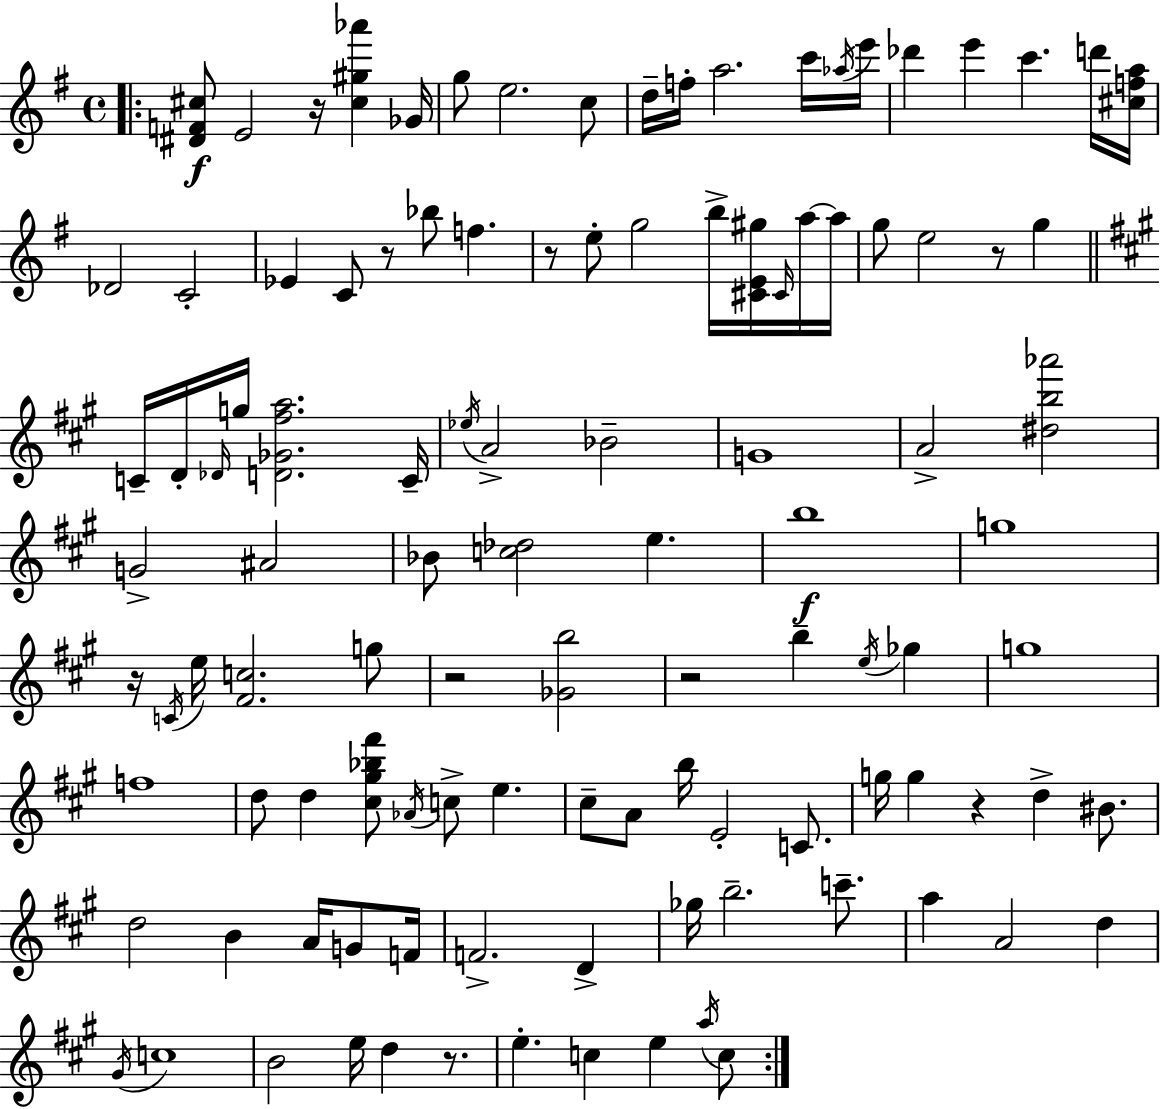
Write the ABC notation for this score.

X:1
T:
M:C
L:1/8
K:G
|: !f![^D=F^c] E4 z/2 [^c^g_a']2 _G/2 | g e6 c | !tenuto!d/2 .=f/2 a6 c'/2 {/_a/2} e'/2 | _d'2 e'2 c'3 =d'/2 [^c=fa]/2 |
_D4 .C4 | _E2 C z _b =f3 | z .e g4 !accent!b/2 [^CE^g]/2 {^C/2} a/2- a/2 | g e4 z g2 ||
K:A
!tenuto!=C/2 .D/2 {_D/2} =g/2 [=D_Gfa]6 !tenuto!=C/2 | {/_e/2} !accent!A4 !tenuto!_B4 | =G8 | !accent!A4 [^db_a']4 |
!accent!=G4 ^A4 | _B [=c_d]4 e3 | !f!b8 | =g8 |
z/2 {/=C/2} e/2 [F=c]6 =g | z4 [_Gb]4 | z4 !tenuto!b2 {/e/2} _g2 | =g8 |
=f8 | d d2 [cg_bf'] {/_A/2} !accent!=c e3 | !tenuto!c A b/2 .E4 =C3/2 | =g/2 =g2 z2 !accent!d2 ^B3/2 |
d4 B2 A/2 =G =F/2 | !accent!=F6 !accent!D2 | _g/2 !tenuto!b6 !tenuto!=c'3/2 | a2 A4 d2 |
{/G/2} =c8 | B4 e/2 d2 z3/2 | .e3 =c2 e2 {/a/2} =c :|